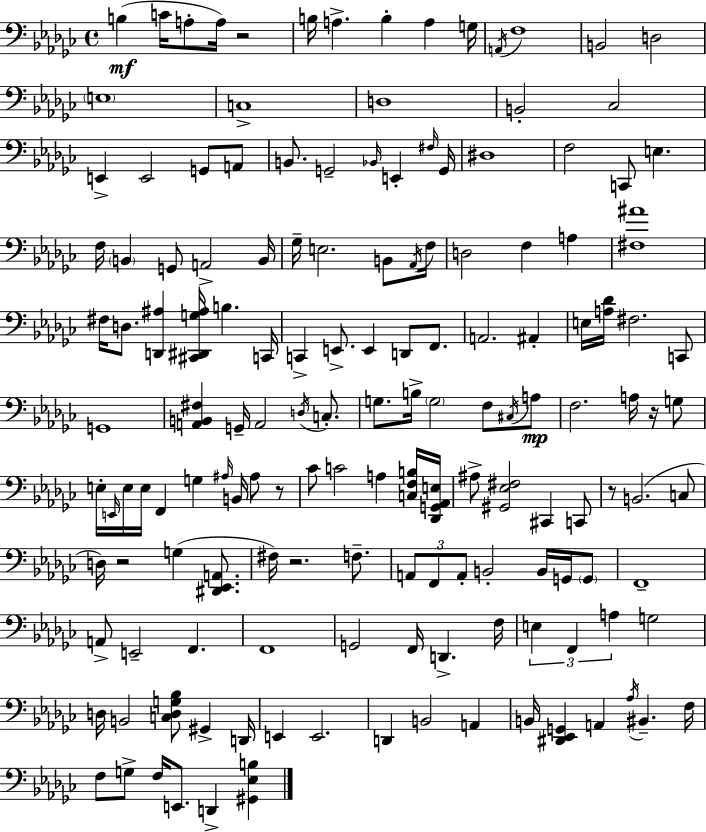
{
  \clef bass
  \time 4/4
  \defaultTimeSignature
  \key ees \minor
  b4(\mf c'16 a8-. a16) r2 | b16 a4.-> b4-. a4 g16 | \acciaccatura { a,16 } f1 | b,2 d2 | \break \parenthesize e1 | c1-> | d1 | b,2-. ces2 | \break e,4-> e,2 g,8 a,8 | b,8. g,2-- \grace { bes,16 } e,4-. \grace { fis16 } g,16 | dis1 | f2 c,8 e4. | \break f16 \parenthesize b,4 g,8 a,2-> b,16 | ges16-- e2. b,8 \acciaccatura { aes,16 } f16 | d2 f4 a4 | <fis ais'>1 | \break fis16 d8. <d, ais>4 <cis, dis, g ais>16 b4. c,16 | c,4-> e,8.-> e,4 d,8 f,8. | a,2. ais,4-. | e16 <a des'>16 fis2. c,8 | \break g,1 | <a, b, fis>4 g,16-- a,2 \acciaccatura { d16 } c8.-. | g8. b16-> \parenthesize g2 f8 \acciaccatura { cis16 } a8\mp | f2. a16 r16 g8 | \break e16-. \grace { e,16 } e16 e16 f,4 g4 \grace { ais16 } b,16 ais8 r8 | ces'8 c'2 a4 <c f b>16 <des, g, aes, e>16 | ais8-> <gis, ees fis>2 cis,4 c,8 | r8 b,2.( c8 | \break d16) r2 g4( <dis, ees, a,>8. | fis16) r2. f8.-- | \tuplet 3/2 { a,8 f,8 a,8-. } b,2-. b,16 g,16 \parenthesize g,8 | f,1-- | \break a,8-> e,2-- f,4. | f,1 | g,2 f,16 d,4.-> f16 | \tuplet 3/2 { e4 f,4 a4 } g2 | \break d16 b,2 <c d g bes>8 gis,4-> d,16 | e,4 e,2. | d,4 b,2 a,4 | b,16 <dis, ees, g,>4 a,4 \acciaccatura { aes16 } bis,4.-- f16 | \break f8 g8-> f16 e,8. d,4-> <gis, ees b>4 | \bar "|."
}